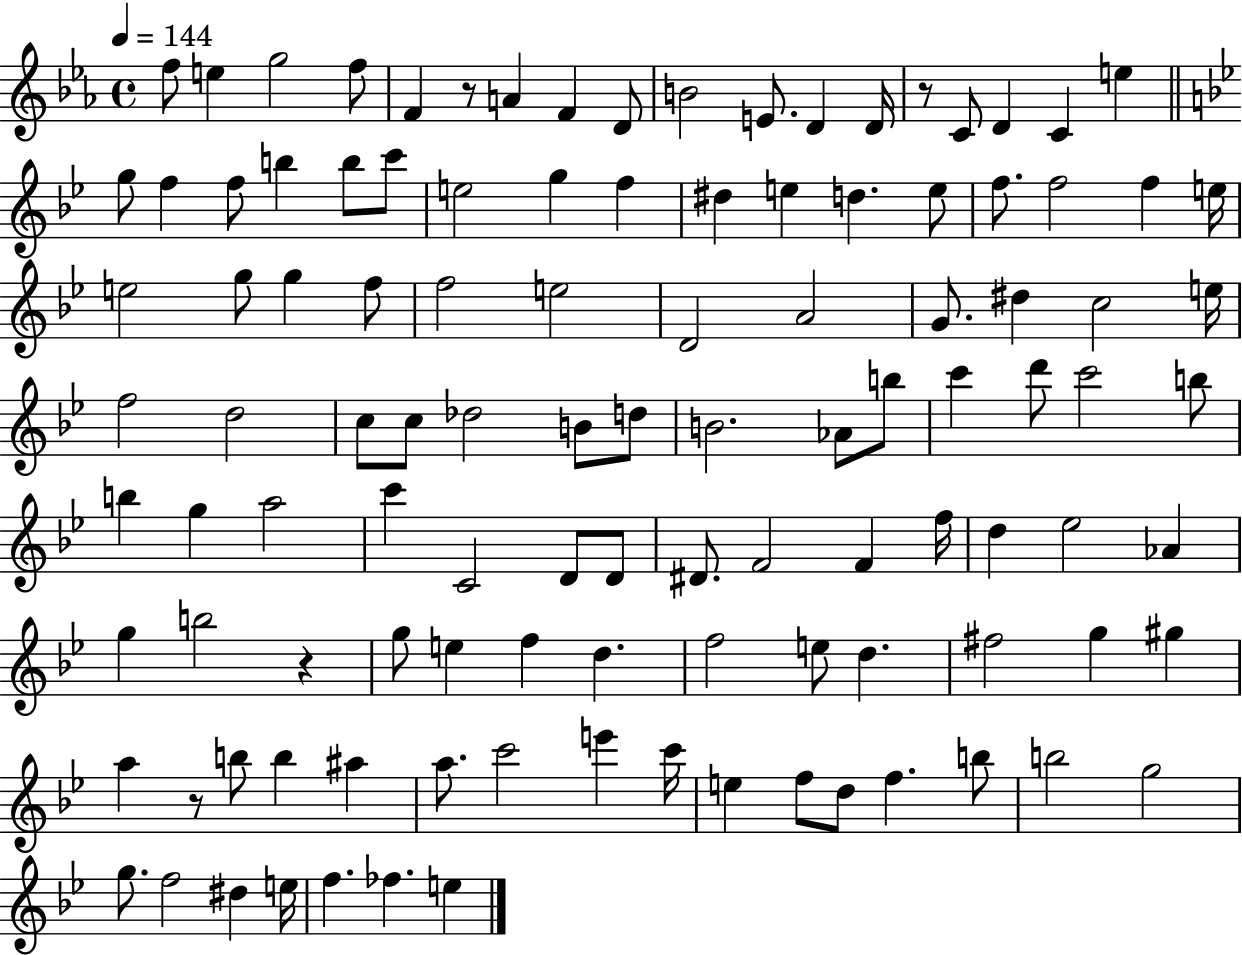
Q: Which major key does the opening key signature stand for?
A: Eb major